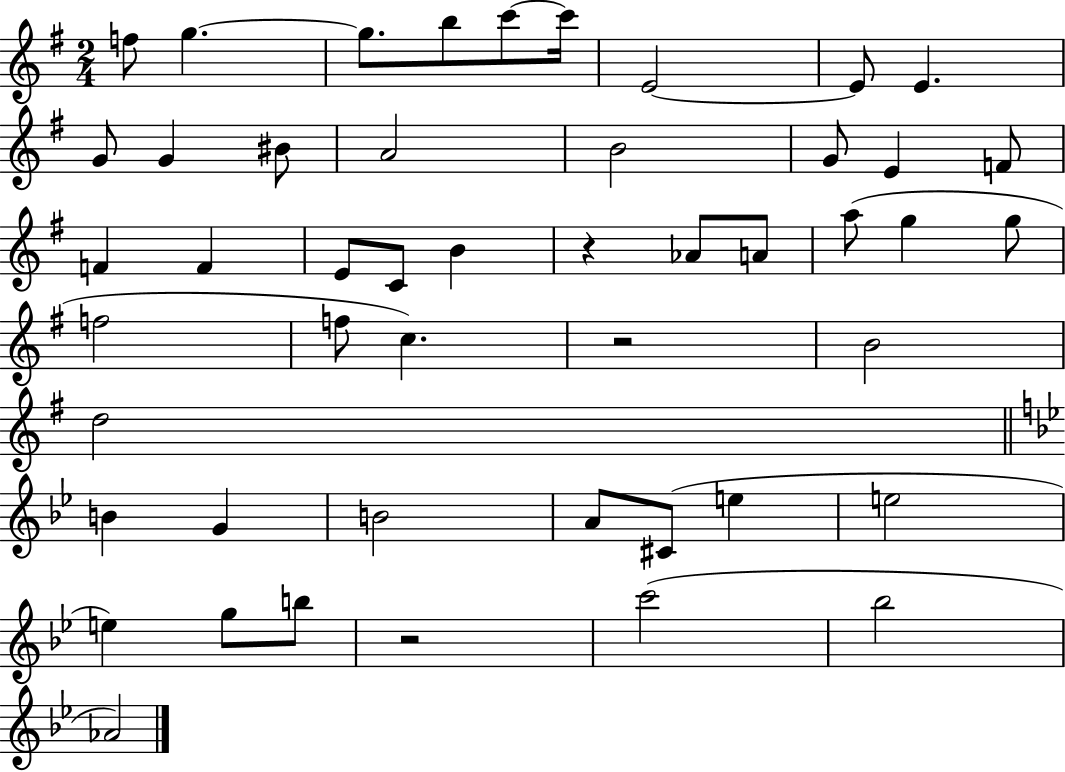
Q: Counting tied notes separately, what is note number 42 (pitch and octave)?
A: B5